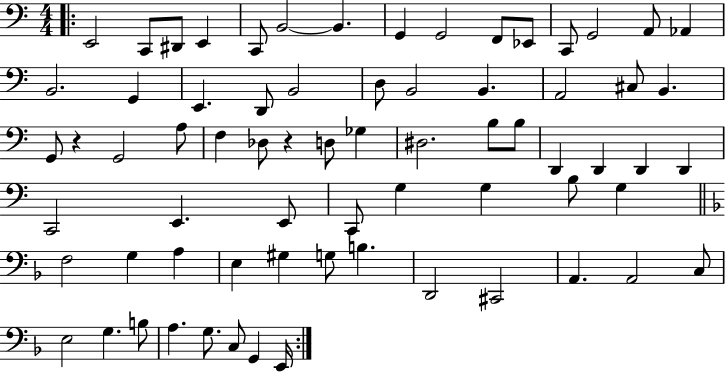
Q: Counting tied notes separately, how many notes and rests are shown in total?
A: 70